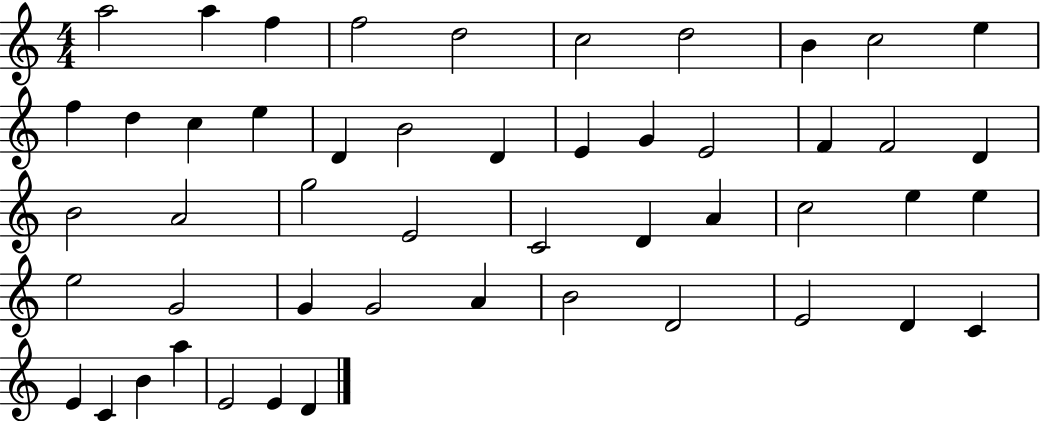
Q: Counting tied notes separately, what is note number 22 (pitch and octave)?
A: F4